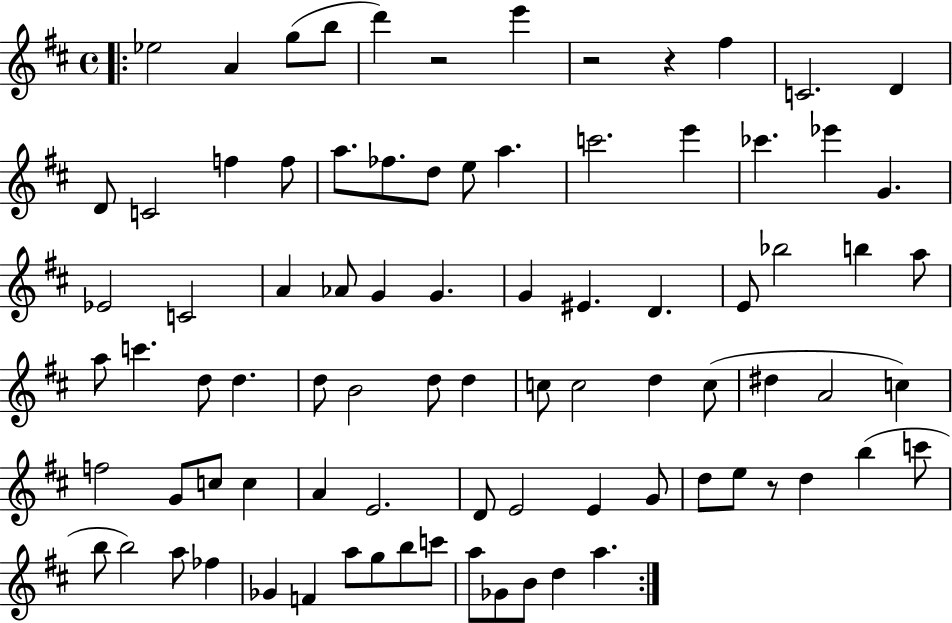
X:1
T:
M:C
L:1/8
K:D
|: _e4 A2 (g b | d'2) z4 e'2 | z4 z2 f2 | =C6 D2 |
D =C4 =f2 =f | a3/2 _f3/2 d e a3 | =c'6 e'2 | _c'3 _e'2 G3 |
_E4 =C4 | A2 _A G2 G3 | G2 ^E3 D3 | E _b4 =b2 a |
a =c'3 d d3 | d B4 d d2 | =c =c4 d2 (=c | ^d2 A4 =c2) |
=f4 G =c =c2 | A2 E6 | D E4 E2 G | d e z d2 (b2 =c' |
b b4) a _f2 | _G2 =F2 a =g b =c' | a _G B d2 a3 :|